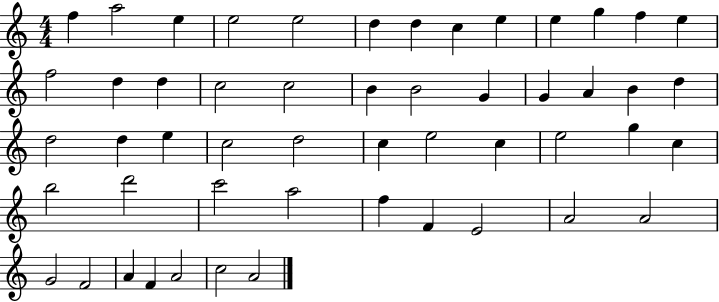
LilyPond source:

{
  \clef treble
  \numericTimeSignature
  \time 4/4
  \key c \major
  f''4 a''2 e''4 | e''2 e''2 | d''4 d''4 c''4 e''4 | e''4 g''4 f''4 e''4 | \break f''2 d''4 d''4 | c''2 c''2 | b'4 b'2 g'4 | g'4 a'4 b'4 d''4 | \break d''2 d''4 e''4 | c''2 d''2 | c''4 e''2 c''4 | e''2 g''4 c''4 | \break b''2 d'''2 | c'''2 a''2 | f''4 f'4 e'2 | a'2 a'2 | \break g'2 f'2 | a'4 f'4 a'2 | c''2 a'2 | \bar "|."
}